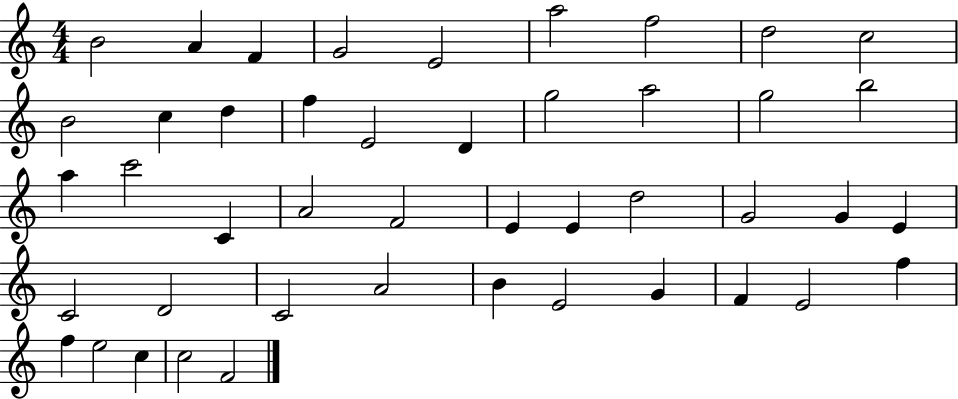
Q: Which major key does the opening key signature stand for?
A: C major